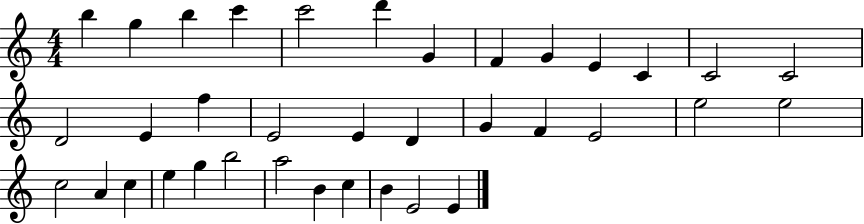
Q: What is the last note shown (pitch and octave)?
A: E4